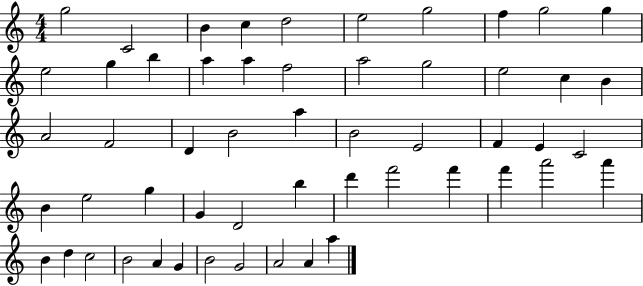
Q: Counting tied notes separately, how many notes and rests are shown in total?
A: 54